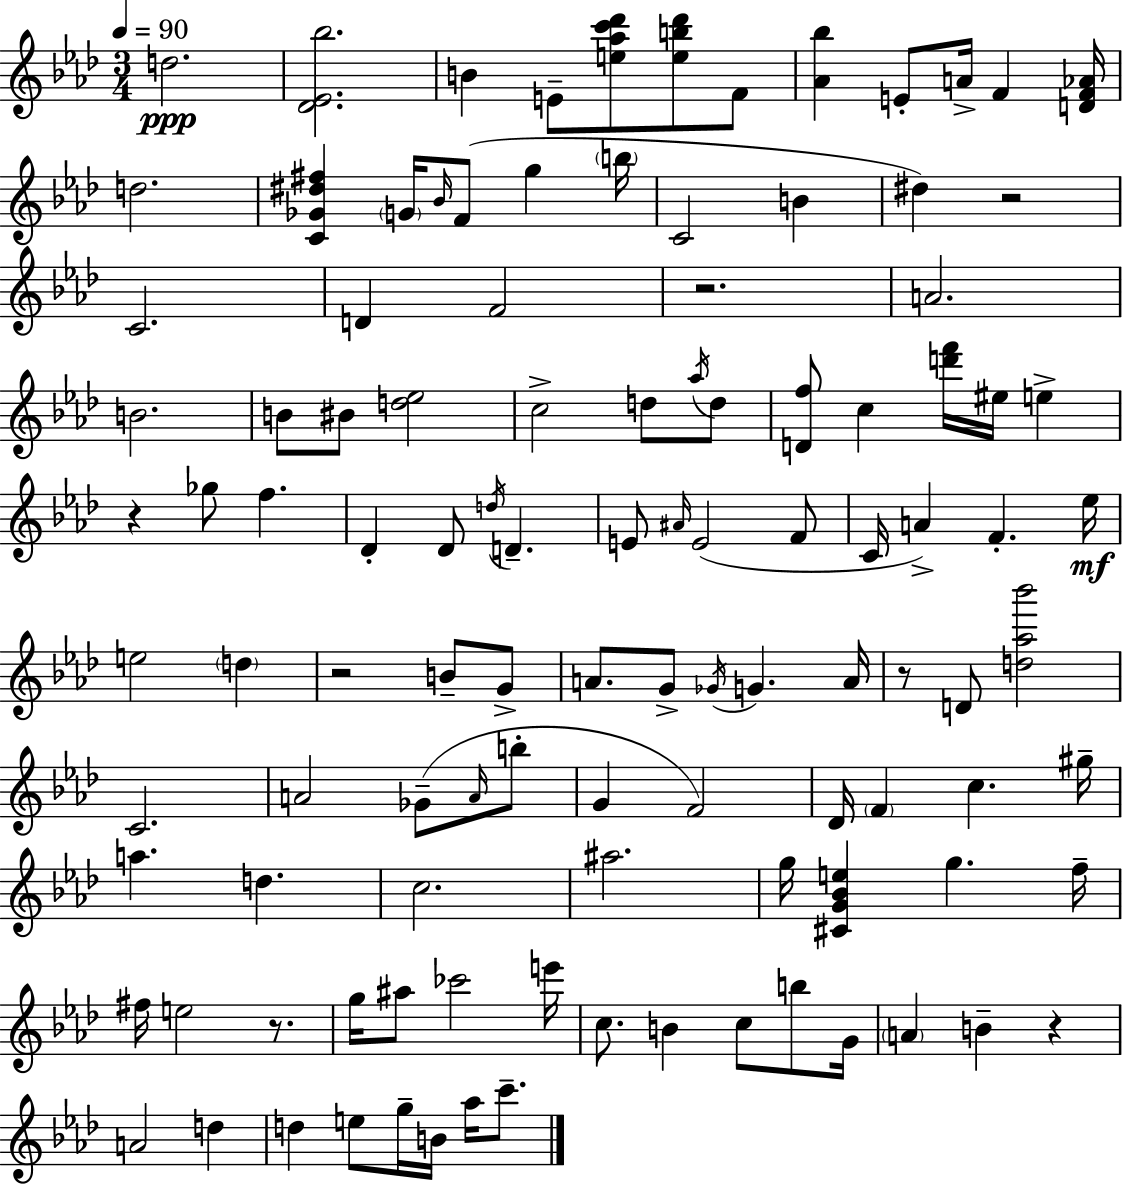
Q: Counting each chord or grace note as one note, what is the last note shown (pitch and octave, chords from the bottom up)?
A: C6